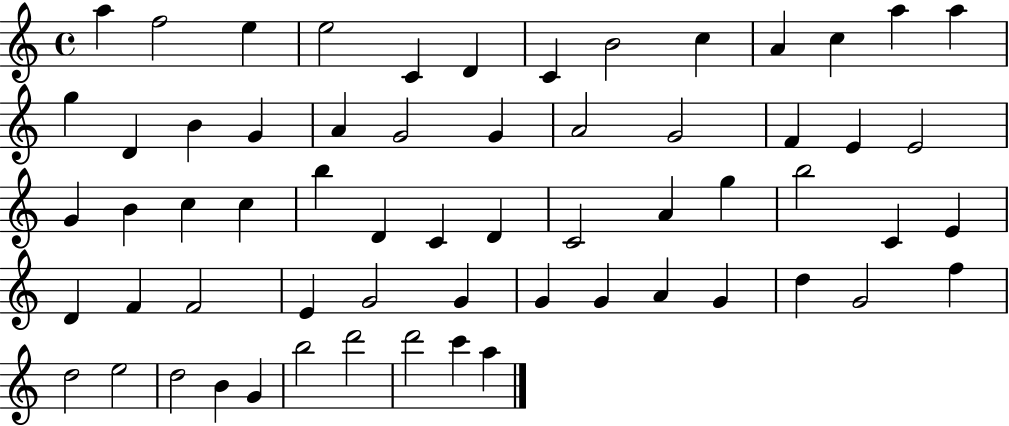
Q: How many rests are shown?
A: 0